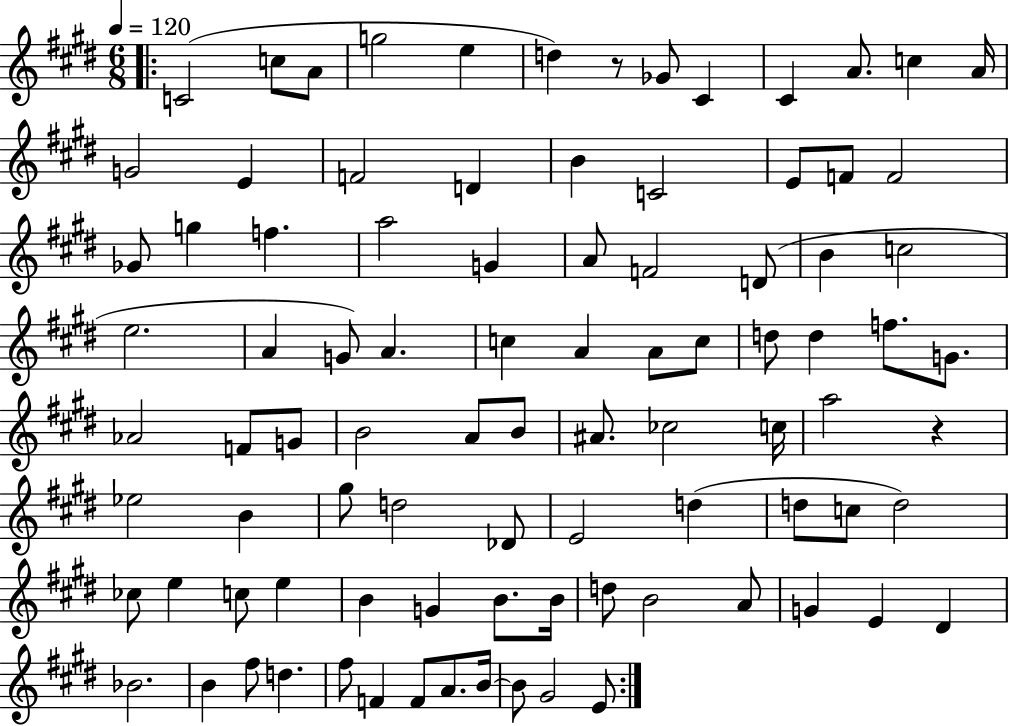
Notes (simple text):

C4/h C5/e A4/e G5/h E5/q D5/q R/e Gb4/e C#4/q C#4/q A4/e. C5/q A4/s G4/h E4/q F4/h D4/q B4/q C4/h E4/e F4/e F4/h Gb4/e G5/q F5/q. A5/h G4/q A4/e F4/h D4/e B4/q C5/h E5/h. A4/q G4/e A4/q. C5/q A4/q A4/e C5/e D5/e D5/q F5/e. G4/e. Ab4/h F4/e G4/e B4/h A4/e B4/e A#4/e. Cb5/h C5/s A5/h R/q Eb5/h B4/q G#5/e D5/h Db4/e E4/h D5/q D5/e C5/e D5/h Cb5/e E5/q C5/e E5/q B4/q G4/q B4/e. B4/s D5/e B4/h A4/e G4/q E4/q D#4/q Bb4/h. B4/q F#5/e D5/q. F#5/e F4/q F4/e A4/e. B4/s B4/e G#4/h E4/e